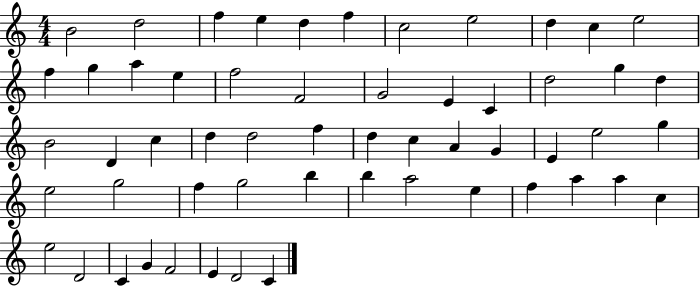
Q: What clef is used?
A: treble